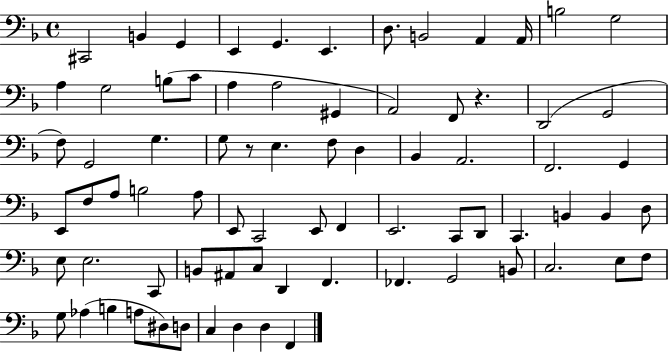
C#2/h B2/q G2/q E2/q G2/q. E2/q. D3/e. B2/h A2/q A2/s B3/h G3/h A3/q G3/h B3/e C4/e A3/q A3/h G#2/q A2/h F2/e R/q. D2/h G2/h F3/e G2/h G3/q. G3/e R/e E3/q. F3/e D3/q Bb2/q A2/h. F2/h. G2/q E2/e F3/e A3/e B3/h A3/e E2/e C2/h E2/e F2/q E2/h. C2/e D2/e C2/q. B2/q B2/q D3/e E3/e E3/h. C2/e B2/e A#2/e C3/e D2/q F2/q. Fb2/q. G2/h B2/e C3/h. E3/e F3/e G3/e Ab3/q B3/q A3/e D#3/e D3/e C3/q D3/q D3/q F2/q